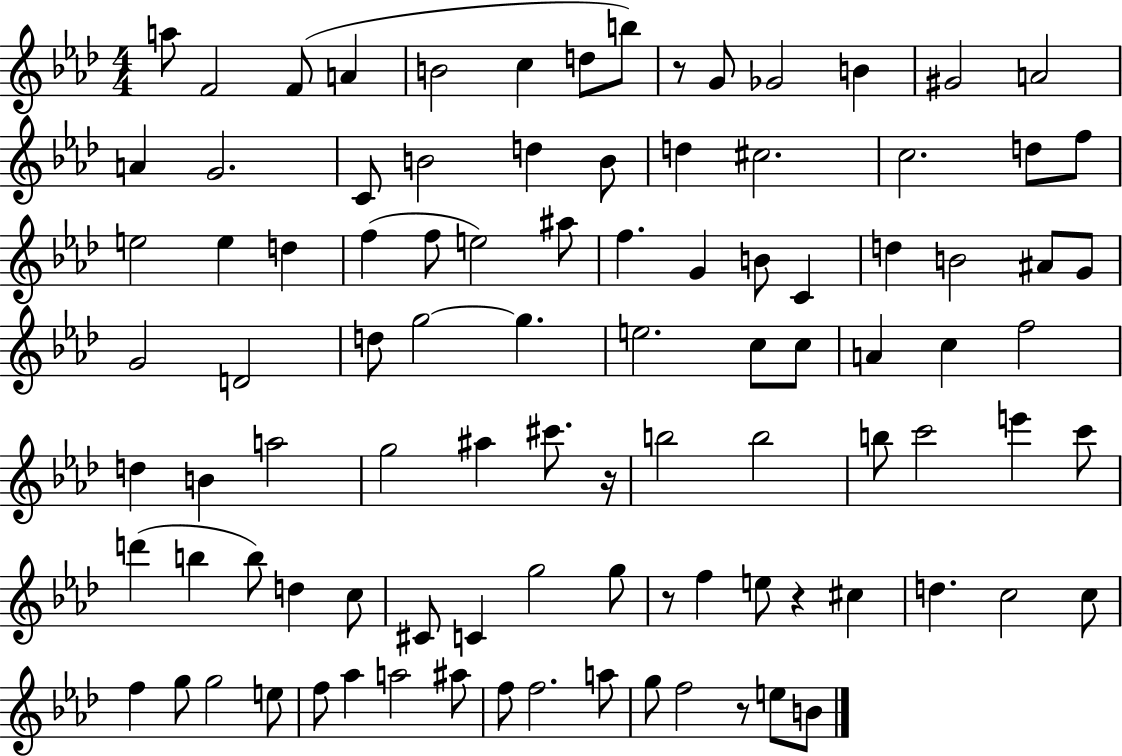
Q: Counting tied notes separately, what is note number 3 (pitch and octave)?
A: F4